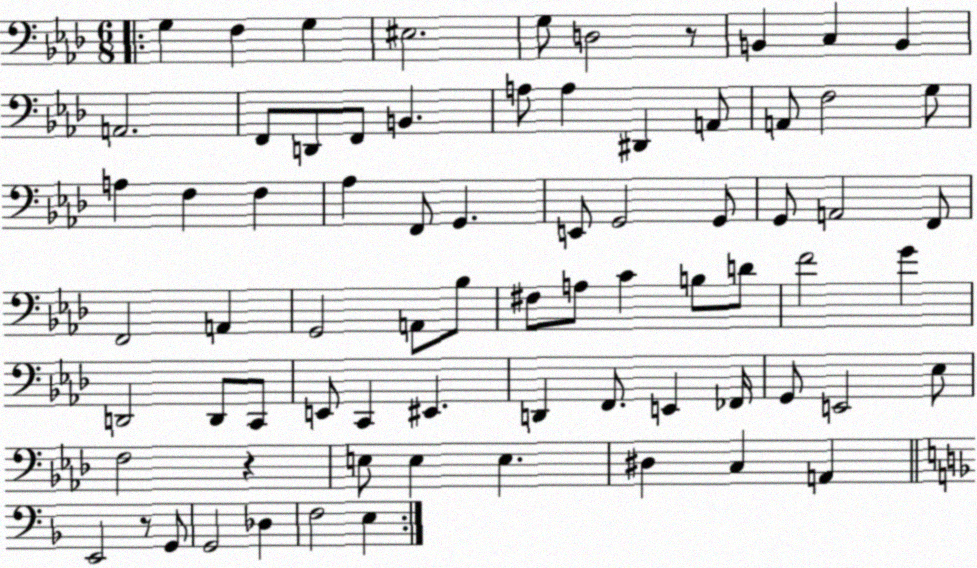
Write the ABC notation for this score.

X:1
T:
M:6/8
L:1/8
K:Ab clef=bass
|: G,2 F,2 G,2 | ^E,6 | G, =D,4 z | =B,,2 C,2 =B,,2 |
=A,,6 | F,, =D,, F,, =B,,3 | =A, =A,2 ^D,,2 =A,, | =A,, F,4 G, |
=A,2 F,2 F,2 | A,2 F,, G,,3 | =E,, G,,4 G,, | G,, =A,,4 F,, |
F,,4 =A,,2 | G,,4 =A,, B, | ^F, =A, C2 =B, =D | F4 G2 |
=D,,4 =D,, C,, | =E,, C,,2 ^E,,3 | =D,,2 F,,3/2 =E,,2 _F,,/2 | G,, =E,,4 _E, |
F,4 z2 | =E, =E,2 =E,3 | ^D,2 C,2 =A,,2 ||
K:Dm clef=bass
E,,4 z G,, | G,,4 _D,2 | F,4 E,2 :|